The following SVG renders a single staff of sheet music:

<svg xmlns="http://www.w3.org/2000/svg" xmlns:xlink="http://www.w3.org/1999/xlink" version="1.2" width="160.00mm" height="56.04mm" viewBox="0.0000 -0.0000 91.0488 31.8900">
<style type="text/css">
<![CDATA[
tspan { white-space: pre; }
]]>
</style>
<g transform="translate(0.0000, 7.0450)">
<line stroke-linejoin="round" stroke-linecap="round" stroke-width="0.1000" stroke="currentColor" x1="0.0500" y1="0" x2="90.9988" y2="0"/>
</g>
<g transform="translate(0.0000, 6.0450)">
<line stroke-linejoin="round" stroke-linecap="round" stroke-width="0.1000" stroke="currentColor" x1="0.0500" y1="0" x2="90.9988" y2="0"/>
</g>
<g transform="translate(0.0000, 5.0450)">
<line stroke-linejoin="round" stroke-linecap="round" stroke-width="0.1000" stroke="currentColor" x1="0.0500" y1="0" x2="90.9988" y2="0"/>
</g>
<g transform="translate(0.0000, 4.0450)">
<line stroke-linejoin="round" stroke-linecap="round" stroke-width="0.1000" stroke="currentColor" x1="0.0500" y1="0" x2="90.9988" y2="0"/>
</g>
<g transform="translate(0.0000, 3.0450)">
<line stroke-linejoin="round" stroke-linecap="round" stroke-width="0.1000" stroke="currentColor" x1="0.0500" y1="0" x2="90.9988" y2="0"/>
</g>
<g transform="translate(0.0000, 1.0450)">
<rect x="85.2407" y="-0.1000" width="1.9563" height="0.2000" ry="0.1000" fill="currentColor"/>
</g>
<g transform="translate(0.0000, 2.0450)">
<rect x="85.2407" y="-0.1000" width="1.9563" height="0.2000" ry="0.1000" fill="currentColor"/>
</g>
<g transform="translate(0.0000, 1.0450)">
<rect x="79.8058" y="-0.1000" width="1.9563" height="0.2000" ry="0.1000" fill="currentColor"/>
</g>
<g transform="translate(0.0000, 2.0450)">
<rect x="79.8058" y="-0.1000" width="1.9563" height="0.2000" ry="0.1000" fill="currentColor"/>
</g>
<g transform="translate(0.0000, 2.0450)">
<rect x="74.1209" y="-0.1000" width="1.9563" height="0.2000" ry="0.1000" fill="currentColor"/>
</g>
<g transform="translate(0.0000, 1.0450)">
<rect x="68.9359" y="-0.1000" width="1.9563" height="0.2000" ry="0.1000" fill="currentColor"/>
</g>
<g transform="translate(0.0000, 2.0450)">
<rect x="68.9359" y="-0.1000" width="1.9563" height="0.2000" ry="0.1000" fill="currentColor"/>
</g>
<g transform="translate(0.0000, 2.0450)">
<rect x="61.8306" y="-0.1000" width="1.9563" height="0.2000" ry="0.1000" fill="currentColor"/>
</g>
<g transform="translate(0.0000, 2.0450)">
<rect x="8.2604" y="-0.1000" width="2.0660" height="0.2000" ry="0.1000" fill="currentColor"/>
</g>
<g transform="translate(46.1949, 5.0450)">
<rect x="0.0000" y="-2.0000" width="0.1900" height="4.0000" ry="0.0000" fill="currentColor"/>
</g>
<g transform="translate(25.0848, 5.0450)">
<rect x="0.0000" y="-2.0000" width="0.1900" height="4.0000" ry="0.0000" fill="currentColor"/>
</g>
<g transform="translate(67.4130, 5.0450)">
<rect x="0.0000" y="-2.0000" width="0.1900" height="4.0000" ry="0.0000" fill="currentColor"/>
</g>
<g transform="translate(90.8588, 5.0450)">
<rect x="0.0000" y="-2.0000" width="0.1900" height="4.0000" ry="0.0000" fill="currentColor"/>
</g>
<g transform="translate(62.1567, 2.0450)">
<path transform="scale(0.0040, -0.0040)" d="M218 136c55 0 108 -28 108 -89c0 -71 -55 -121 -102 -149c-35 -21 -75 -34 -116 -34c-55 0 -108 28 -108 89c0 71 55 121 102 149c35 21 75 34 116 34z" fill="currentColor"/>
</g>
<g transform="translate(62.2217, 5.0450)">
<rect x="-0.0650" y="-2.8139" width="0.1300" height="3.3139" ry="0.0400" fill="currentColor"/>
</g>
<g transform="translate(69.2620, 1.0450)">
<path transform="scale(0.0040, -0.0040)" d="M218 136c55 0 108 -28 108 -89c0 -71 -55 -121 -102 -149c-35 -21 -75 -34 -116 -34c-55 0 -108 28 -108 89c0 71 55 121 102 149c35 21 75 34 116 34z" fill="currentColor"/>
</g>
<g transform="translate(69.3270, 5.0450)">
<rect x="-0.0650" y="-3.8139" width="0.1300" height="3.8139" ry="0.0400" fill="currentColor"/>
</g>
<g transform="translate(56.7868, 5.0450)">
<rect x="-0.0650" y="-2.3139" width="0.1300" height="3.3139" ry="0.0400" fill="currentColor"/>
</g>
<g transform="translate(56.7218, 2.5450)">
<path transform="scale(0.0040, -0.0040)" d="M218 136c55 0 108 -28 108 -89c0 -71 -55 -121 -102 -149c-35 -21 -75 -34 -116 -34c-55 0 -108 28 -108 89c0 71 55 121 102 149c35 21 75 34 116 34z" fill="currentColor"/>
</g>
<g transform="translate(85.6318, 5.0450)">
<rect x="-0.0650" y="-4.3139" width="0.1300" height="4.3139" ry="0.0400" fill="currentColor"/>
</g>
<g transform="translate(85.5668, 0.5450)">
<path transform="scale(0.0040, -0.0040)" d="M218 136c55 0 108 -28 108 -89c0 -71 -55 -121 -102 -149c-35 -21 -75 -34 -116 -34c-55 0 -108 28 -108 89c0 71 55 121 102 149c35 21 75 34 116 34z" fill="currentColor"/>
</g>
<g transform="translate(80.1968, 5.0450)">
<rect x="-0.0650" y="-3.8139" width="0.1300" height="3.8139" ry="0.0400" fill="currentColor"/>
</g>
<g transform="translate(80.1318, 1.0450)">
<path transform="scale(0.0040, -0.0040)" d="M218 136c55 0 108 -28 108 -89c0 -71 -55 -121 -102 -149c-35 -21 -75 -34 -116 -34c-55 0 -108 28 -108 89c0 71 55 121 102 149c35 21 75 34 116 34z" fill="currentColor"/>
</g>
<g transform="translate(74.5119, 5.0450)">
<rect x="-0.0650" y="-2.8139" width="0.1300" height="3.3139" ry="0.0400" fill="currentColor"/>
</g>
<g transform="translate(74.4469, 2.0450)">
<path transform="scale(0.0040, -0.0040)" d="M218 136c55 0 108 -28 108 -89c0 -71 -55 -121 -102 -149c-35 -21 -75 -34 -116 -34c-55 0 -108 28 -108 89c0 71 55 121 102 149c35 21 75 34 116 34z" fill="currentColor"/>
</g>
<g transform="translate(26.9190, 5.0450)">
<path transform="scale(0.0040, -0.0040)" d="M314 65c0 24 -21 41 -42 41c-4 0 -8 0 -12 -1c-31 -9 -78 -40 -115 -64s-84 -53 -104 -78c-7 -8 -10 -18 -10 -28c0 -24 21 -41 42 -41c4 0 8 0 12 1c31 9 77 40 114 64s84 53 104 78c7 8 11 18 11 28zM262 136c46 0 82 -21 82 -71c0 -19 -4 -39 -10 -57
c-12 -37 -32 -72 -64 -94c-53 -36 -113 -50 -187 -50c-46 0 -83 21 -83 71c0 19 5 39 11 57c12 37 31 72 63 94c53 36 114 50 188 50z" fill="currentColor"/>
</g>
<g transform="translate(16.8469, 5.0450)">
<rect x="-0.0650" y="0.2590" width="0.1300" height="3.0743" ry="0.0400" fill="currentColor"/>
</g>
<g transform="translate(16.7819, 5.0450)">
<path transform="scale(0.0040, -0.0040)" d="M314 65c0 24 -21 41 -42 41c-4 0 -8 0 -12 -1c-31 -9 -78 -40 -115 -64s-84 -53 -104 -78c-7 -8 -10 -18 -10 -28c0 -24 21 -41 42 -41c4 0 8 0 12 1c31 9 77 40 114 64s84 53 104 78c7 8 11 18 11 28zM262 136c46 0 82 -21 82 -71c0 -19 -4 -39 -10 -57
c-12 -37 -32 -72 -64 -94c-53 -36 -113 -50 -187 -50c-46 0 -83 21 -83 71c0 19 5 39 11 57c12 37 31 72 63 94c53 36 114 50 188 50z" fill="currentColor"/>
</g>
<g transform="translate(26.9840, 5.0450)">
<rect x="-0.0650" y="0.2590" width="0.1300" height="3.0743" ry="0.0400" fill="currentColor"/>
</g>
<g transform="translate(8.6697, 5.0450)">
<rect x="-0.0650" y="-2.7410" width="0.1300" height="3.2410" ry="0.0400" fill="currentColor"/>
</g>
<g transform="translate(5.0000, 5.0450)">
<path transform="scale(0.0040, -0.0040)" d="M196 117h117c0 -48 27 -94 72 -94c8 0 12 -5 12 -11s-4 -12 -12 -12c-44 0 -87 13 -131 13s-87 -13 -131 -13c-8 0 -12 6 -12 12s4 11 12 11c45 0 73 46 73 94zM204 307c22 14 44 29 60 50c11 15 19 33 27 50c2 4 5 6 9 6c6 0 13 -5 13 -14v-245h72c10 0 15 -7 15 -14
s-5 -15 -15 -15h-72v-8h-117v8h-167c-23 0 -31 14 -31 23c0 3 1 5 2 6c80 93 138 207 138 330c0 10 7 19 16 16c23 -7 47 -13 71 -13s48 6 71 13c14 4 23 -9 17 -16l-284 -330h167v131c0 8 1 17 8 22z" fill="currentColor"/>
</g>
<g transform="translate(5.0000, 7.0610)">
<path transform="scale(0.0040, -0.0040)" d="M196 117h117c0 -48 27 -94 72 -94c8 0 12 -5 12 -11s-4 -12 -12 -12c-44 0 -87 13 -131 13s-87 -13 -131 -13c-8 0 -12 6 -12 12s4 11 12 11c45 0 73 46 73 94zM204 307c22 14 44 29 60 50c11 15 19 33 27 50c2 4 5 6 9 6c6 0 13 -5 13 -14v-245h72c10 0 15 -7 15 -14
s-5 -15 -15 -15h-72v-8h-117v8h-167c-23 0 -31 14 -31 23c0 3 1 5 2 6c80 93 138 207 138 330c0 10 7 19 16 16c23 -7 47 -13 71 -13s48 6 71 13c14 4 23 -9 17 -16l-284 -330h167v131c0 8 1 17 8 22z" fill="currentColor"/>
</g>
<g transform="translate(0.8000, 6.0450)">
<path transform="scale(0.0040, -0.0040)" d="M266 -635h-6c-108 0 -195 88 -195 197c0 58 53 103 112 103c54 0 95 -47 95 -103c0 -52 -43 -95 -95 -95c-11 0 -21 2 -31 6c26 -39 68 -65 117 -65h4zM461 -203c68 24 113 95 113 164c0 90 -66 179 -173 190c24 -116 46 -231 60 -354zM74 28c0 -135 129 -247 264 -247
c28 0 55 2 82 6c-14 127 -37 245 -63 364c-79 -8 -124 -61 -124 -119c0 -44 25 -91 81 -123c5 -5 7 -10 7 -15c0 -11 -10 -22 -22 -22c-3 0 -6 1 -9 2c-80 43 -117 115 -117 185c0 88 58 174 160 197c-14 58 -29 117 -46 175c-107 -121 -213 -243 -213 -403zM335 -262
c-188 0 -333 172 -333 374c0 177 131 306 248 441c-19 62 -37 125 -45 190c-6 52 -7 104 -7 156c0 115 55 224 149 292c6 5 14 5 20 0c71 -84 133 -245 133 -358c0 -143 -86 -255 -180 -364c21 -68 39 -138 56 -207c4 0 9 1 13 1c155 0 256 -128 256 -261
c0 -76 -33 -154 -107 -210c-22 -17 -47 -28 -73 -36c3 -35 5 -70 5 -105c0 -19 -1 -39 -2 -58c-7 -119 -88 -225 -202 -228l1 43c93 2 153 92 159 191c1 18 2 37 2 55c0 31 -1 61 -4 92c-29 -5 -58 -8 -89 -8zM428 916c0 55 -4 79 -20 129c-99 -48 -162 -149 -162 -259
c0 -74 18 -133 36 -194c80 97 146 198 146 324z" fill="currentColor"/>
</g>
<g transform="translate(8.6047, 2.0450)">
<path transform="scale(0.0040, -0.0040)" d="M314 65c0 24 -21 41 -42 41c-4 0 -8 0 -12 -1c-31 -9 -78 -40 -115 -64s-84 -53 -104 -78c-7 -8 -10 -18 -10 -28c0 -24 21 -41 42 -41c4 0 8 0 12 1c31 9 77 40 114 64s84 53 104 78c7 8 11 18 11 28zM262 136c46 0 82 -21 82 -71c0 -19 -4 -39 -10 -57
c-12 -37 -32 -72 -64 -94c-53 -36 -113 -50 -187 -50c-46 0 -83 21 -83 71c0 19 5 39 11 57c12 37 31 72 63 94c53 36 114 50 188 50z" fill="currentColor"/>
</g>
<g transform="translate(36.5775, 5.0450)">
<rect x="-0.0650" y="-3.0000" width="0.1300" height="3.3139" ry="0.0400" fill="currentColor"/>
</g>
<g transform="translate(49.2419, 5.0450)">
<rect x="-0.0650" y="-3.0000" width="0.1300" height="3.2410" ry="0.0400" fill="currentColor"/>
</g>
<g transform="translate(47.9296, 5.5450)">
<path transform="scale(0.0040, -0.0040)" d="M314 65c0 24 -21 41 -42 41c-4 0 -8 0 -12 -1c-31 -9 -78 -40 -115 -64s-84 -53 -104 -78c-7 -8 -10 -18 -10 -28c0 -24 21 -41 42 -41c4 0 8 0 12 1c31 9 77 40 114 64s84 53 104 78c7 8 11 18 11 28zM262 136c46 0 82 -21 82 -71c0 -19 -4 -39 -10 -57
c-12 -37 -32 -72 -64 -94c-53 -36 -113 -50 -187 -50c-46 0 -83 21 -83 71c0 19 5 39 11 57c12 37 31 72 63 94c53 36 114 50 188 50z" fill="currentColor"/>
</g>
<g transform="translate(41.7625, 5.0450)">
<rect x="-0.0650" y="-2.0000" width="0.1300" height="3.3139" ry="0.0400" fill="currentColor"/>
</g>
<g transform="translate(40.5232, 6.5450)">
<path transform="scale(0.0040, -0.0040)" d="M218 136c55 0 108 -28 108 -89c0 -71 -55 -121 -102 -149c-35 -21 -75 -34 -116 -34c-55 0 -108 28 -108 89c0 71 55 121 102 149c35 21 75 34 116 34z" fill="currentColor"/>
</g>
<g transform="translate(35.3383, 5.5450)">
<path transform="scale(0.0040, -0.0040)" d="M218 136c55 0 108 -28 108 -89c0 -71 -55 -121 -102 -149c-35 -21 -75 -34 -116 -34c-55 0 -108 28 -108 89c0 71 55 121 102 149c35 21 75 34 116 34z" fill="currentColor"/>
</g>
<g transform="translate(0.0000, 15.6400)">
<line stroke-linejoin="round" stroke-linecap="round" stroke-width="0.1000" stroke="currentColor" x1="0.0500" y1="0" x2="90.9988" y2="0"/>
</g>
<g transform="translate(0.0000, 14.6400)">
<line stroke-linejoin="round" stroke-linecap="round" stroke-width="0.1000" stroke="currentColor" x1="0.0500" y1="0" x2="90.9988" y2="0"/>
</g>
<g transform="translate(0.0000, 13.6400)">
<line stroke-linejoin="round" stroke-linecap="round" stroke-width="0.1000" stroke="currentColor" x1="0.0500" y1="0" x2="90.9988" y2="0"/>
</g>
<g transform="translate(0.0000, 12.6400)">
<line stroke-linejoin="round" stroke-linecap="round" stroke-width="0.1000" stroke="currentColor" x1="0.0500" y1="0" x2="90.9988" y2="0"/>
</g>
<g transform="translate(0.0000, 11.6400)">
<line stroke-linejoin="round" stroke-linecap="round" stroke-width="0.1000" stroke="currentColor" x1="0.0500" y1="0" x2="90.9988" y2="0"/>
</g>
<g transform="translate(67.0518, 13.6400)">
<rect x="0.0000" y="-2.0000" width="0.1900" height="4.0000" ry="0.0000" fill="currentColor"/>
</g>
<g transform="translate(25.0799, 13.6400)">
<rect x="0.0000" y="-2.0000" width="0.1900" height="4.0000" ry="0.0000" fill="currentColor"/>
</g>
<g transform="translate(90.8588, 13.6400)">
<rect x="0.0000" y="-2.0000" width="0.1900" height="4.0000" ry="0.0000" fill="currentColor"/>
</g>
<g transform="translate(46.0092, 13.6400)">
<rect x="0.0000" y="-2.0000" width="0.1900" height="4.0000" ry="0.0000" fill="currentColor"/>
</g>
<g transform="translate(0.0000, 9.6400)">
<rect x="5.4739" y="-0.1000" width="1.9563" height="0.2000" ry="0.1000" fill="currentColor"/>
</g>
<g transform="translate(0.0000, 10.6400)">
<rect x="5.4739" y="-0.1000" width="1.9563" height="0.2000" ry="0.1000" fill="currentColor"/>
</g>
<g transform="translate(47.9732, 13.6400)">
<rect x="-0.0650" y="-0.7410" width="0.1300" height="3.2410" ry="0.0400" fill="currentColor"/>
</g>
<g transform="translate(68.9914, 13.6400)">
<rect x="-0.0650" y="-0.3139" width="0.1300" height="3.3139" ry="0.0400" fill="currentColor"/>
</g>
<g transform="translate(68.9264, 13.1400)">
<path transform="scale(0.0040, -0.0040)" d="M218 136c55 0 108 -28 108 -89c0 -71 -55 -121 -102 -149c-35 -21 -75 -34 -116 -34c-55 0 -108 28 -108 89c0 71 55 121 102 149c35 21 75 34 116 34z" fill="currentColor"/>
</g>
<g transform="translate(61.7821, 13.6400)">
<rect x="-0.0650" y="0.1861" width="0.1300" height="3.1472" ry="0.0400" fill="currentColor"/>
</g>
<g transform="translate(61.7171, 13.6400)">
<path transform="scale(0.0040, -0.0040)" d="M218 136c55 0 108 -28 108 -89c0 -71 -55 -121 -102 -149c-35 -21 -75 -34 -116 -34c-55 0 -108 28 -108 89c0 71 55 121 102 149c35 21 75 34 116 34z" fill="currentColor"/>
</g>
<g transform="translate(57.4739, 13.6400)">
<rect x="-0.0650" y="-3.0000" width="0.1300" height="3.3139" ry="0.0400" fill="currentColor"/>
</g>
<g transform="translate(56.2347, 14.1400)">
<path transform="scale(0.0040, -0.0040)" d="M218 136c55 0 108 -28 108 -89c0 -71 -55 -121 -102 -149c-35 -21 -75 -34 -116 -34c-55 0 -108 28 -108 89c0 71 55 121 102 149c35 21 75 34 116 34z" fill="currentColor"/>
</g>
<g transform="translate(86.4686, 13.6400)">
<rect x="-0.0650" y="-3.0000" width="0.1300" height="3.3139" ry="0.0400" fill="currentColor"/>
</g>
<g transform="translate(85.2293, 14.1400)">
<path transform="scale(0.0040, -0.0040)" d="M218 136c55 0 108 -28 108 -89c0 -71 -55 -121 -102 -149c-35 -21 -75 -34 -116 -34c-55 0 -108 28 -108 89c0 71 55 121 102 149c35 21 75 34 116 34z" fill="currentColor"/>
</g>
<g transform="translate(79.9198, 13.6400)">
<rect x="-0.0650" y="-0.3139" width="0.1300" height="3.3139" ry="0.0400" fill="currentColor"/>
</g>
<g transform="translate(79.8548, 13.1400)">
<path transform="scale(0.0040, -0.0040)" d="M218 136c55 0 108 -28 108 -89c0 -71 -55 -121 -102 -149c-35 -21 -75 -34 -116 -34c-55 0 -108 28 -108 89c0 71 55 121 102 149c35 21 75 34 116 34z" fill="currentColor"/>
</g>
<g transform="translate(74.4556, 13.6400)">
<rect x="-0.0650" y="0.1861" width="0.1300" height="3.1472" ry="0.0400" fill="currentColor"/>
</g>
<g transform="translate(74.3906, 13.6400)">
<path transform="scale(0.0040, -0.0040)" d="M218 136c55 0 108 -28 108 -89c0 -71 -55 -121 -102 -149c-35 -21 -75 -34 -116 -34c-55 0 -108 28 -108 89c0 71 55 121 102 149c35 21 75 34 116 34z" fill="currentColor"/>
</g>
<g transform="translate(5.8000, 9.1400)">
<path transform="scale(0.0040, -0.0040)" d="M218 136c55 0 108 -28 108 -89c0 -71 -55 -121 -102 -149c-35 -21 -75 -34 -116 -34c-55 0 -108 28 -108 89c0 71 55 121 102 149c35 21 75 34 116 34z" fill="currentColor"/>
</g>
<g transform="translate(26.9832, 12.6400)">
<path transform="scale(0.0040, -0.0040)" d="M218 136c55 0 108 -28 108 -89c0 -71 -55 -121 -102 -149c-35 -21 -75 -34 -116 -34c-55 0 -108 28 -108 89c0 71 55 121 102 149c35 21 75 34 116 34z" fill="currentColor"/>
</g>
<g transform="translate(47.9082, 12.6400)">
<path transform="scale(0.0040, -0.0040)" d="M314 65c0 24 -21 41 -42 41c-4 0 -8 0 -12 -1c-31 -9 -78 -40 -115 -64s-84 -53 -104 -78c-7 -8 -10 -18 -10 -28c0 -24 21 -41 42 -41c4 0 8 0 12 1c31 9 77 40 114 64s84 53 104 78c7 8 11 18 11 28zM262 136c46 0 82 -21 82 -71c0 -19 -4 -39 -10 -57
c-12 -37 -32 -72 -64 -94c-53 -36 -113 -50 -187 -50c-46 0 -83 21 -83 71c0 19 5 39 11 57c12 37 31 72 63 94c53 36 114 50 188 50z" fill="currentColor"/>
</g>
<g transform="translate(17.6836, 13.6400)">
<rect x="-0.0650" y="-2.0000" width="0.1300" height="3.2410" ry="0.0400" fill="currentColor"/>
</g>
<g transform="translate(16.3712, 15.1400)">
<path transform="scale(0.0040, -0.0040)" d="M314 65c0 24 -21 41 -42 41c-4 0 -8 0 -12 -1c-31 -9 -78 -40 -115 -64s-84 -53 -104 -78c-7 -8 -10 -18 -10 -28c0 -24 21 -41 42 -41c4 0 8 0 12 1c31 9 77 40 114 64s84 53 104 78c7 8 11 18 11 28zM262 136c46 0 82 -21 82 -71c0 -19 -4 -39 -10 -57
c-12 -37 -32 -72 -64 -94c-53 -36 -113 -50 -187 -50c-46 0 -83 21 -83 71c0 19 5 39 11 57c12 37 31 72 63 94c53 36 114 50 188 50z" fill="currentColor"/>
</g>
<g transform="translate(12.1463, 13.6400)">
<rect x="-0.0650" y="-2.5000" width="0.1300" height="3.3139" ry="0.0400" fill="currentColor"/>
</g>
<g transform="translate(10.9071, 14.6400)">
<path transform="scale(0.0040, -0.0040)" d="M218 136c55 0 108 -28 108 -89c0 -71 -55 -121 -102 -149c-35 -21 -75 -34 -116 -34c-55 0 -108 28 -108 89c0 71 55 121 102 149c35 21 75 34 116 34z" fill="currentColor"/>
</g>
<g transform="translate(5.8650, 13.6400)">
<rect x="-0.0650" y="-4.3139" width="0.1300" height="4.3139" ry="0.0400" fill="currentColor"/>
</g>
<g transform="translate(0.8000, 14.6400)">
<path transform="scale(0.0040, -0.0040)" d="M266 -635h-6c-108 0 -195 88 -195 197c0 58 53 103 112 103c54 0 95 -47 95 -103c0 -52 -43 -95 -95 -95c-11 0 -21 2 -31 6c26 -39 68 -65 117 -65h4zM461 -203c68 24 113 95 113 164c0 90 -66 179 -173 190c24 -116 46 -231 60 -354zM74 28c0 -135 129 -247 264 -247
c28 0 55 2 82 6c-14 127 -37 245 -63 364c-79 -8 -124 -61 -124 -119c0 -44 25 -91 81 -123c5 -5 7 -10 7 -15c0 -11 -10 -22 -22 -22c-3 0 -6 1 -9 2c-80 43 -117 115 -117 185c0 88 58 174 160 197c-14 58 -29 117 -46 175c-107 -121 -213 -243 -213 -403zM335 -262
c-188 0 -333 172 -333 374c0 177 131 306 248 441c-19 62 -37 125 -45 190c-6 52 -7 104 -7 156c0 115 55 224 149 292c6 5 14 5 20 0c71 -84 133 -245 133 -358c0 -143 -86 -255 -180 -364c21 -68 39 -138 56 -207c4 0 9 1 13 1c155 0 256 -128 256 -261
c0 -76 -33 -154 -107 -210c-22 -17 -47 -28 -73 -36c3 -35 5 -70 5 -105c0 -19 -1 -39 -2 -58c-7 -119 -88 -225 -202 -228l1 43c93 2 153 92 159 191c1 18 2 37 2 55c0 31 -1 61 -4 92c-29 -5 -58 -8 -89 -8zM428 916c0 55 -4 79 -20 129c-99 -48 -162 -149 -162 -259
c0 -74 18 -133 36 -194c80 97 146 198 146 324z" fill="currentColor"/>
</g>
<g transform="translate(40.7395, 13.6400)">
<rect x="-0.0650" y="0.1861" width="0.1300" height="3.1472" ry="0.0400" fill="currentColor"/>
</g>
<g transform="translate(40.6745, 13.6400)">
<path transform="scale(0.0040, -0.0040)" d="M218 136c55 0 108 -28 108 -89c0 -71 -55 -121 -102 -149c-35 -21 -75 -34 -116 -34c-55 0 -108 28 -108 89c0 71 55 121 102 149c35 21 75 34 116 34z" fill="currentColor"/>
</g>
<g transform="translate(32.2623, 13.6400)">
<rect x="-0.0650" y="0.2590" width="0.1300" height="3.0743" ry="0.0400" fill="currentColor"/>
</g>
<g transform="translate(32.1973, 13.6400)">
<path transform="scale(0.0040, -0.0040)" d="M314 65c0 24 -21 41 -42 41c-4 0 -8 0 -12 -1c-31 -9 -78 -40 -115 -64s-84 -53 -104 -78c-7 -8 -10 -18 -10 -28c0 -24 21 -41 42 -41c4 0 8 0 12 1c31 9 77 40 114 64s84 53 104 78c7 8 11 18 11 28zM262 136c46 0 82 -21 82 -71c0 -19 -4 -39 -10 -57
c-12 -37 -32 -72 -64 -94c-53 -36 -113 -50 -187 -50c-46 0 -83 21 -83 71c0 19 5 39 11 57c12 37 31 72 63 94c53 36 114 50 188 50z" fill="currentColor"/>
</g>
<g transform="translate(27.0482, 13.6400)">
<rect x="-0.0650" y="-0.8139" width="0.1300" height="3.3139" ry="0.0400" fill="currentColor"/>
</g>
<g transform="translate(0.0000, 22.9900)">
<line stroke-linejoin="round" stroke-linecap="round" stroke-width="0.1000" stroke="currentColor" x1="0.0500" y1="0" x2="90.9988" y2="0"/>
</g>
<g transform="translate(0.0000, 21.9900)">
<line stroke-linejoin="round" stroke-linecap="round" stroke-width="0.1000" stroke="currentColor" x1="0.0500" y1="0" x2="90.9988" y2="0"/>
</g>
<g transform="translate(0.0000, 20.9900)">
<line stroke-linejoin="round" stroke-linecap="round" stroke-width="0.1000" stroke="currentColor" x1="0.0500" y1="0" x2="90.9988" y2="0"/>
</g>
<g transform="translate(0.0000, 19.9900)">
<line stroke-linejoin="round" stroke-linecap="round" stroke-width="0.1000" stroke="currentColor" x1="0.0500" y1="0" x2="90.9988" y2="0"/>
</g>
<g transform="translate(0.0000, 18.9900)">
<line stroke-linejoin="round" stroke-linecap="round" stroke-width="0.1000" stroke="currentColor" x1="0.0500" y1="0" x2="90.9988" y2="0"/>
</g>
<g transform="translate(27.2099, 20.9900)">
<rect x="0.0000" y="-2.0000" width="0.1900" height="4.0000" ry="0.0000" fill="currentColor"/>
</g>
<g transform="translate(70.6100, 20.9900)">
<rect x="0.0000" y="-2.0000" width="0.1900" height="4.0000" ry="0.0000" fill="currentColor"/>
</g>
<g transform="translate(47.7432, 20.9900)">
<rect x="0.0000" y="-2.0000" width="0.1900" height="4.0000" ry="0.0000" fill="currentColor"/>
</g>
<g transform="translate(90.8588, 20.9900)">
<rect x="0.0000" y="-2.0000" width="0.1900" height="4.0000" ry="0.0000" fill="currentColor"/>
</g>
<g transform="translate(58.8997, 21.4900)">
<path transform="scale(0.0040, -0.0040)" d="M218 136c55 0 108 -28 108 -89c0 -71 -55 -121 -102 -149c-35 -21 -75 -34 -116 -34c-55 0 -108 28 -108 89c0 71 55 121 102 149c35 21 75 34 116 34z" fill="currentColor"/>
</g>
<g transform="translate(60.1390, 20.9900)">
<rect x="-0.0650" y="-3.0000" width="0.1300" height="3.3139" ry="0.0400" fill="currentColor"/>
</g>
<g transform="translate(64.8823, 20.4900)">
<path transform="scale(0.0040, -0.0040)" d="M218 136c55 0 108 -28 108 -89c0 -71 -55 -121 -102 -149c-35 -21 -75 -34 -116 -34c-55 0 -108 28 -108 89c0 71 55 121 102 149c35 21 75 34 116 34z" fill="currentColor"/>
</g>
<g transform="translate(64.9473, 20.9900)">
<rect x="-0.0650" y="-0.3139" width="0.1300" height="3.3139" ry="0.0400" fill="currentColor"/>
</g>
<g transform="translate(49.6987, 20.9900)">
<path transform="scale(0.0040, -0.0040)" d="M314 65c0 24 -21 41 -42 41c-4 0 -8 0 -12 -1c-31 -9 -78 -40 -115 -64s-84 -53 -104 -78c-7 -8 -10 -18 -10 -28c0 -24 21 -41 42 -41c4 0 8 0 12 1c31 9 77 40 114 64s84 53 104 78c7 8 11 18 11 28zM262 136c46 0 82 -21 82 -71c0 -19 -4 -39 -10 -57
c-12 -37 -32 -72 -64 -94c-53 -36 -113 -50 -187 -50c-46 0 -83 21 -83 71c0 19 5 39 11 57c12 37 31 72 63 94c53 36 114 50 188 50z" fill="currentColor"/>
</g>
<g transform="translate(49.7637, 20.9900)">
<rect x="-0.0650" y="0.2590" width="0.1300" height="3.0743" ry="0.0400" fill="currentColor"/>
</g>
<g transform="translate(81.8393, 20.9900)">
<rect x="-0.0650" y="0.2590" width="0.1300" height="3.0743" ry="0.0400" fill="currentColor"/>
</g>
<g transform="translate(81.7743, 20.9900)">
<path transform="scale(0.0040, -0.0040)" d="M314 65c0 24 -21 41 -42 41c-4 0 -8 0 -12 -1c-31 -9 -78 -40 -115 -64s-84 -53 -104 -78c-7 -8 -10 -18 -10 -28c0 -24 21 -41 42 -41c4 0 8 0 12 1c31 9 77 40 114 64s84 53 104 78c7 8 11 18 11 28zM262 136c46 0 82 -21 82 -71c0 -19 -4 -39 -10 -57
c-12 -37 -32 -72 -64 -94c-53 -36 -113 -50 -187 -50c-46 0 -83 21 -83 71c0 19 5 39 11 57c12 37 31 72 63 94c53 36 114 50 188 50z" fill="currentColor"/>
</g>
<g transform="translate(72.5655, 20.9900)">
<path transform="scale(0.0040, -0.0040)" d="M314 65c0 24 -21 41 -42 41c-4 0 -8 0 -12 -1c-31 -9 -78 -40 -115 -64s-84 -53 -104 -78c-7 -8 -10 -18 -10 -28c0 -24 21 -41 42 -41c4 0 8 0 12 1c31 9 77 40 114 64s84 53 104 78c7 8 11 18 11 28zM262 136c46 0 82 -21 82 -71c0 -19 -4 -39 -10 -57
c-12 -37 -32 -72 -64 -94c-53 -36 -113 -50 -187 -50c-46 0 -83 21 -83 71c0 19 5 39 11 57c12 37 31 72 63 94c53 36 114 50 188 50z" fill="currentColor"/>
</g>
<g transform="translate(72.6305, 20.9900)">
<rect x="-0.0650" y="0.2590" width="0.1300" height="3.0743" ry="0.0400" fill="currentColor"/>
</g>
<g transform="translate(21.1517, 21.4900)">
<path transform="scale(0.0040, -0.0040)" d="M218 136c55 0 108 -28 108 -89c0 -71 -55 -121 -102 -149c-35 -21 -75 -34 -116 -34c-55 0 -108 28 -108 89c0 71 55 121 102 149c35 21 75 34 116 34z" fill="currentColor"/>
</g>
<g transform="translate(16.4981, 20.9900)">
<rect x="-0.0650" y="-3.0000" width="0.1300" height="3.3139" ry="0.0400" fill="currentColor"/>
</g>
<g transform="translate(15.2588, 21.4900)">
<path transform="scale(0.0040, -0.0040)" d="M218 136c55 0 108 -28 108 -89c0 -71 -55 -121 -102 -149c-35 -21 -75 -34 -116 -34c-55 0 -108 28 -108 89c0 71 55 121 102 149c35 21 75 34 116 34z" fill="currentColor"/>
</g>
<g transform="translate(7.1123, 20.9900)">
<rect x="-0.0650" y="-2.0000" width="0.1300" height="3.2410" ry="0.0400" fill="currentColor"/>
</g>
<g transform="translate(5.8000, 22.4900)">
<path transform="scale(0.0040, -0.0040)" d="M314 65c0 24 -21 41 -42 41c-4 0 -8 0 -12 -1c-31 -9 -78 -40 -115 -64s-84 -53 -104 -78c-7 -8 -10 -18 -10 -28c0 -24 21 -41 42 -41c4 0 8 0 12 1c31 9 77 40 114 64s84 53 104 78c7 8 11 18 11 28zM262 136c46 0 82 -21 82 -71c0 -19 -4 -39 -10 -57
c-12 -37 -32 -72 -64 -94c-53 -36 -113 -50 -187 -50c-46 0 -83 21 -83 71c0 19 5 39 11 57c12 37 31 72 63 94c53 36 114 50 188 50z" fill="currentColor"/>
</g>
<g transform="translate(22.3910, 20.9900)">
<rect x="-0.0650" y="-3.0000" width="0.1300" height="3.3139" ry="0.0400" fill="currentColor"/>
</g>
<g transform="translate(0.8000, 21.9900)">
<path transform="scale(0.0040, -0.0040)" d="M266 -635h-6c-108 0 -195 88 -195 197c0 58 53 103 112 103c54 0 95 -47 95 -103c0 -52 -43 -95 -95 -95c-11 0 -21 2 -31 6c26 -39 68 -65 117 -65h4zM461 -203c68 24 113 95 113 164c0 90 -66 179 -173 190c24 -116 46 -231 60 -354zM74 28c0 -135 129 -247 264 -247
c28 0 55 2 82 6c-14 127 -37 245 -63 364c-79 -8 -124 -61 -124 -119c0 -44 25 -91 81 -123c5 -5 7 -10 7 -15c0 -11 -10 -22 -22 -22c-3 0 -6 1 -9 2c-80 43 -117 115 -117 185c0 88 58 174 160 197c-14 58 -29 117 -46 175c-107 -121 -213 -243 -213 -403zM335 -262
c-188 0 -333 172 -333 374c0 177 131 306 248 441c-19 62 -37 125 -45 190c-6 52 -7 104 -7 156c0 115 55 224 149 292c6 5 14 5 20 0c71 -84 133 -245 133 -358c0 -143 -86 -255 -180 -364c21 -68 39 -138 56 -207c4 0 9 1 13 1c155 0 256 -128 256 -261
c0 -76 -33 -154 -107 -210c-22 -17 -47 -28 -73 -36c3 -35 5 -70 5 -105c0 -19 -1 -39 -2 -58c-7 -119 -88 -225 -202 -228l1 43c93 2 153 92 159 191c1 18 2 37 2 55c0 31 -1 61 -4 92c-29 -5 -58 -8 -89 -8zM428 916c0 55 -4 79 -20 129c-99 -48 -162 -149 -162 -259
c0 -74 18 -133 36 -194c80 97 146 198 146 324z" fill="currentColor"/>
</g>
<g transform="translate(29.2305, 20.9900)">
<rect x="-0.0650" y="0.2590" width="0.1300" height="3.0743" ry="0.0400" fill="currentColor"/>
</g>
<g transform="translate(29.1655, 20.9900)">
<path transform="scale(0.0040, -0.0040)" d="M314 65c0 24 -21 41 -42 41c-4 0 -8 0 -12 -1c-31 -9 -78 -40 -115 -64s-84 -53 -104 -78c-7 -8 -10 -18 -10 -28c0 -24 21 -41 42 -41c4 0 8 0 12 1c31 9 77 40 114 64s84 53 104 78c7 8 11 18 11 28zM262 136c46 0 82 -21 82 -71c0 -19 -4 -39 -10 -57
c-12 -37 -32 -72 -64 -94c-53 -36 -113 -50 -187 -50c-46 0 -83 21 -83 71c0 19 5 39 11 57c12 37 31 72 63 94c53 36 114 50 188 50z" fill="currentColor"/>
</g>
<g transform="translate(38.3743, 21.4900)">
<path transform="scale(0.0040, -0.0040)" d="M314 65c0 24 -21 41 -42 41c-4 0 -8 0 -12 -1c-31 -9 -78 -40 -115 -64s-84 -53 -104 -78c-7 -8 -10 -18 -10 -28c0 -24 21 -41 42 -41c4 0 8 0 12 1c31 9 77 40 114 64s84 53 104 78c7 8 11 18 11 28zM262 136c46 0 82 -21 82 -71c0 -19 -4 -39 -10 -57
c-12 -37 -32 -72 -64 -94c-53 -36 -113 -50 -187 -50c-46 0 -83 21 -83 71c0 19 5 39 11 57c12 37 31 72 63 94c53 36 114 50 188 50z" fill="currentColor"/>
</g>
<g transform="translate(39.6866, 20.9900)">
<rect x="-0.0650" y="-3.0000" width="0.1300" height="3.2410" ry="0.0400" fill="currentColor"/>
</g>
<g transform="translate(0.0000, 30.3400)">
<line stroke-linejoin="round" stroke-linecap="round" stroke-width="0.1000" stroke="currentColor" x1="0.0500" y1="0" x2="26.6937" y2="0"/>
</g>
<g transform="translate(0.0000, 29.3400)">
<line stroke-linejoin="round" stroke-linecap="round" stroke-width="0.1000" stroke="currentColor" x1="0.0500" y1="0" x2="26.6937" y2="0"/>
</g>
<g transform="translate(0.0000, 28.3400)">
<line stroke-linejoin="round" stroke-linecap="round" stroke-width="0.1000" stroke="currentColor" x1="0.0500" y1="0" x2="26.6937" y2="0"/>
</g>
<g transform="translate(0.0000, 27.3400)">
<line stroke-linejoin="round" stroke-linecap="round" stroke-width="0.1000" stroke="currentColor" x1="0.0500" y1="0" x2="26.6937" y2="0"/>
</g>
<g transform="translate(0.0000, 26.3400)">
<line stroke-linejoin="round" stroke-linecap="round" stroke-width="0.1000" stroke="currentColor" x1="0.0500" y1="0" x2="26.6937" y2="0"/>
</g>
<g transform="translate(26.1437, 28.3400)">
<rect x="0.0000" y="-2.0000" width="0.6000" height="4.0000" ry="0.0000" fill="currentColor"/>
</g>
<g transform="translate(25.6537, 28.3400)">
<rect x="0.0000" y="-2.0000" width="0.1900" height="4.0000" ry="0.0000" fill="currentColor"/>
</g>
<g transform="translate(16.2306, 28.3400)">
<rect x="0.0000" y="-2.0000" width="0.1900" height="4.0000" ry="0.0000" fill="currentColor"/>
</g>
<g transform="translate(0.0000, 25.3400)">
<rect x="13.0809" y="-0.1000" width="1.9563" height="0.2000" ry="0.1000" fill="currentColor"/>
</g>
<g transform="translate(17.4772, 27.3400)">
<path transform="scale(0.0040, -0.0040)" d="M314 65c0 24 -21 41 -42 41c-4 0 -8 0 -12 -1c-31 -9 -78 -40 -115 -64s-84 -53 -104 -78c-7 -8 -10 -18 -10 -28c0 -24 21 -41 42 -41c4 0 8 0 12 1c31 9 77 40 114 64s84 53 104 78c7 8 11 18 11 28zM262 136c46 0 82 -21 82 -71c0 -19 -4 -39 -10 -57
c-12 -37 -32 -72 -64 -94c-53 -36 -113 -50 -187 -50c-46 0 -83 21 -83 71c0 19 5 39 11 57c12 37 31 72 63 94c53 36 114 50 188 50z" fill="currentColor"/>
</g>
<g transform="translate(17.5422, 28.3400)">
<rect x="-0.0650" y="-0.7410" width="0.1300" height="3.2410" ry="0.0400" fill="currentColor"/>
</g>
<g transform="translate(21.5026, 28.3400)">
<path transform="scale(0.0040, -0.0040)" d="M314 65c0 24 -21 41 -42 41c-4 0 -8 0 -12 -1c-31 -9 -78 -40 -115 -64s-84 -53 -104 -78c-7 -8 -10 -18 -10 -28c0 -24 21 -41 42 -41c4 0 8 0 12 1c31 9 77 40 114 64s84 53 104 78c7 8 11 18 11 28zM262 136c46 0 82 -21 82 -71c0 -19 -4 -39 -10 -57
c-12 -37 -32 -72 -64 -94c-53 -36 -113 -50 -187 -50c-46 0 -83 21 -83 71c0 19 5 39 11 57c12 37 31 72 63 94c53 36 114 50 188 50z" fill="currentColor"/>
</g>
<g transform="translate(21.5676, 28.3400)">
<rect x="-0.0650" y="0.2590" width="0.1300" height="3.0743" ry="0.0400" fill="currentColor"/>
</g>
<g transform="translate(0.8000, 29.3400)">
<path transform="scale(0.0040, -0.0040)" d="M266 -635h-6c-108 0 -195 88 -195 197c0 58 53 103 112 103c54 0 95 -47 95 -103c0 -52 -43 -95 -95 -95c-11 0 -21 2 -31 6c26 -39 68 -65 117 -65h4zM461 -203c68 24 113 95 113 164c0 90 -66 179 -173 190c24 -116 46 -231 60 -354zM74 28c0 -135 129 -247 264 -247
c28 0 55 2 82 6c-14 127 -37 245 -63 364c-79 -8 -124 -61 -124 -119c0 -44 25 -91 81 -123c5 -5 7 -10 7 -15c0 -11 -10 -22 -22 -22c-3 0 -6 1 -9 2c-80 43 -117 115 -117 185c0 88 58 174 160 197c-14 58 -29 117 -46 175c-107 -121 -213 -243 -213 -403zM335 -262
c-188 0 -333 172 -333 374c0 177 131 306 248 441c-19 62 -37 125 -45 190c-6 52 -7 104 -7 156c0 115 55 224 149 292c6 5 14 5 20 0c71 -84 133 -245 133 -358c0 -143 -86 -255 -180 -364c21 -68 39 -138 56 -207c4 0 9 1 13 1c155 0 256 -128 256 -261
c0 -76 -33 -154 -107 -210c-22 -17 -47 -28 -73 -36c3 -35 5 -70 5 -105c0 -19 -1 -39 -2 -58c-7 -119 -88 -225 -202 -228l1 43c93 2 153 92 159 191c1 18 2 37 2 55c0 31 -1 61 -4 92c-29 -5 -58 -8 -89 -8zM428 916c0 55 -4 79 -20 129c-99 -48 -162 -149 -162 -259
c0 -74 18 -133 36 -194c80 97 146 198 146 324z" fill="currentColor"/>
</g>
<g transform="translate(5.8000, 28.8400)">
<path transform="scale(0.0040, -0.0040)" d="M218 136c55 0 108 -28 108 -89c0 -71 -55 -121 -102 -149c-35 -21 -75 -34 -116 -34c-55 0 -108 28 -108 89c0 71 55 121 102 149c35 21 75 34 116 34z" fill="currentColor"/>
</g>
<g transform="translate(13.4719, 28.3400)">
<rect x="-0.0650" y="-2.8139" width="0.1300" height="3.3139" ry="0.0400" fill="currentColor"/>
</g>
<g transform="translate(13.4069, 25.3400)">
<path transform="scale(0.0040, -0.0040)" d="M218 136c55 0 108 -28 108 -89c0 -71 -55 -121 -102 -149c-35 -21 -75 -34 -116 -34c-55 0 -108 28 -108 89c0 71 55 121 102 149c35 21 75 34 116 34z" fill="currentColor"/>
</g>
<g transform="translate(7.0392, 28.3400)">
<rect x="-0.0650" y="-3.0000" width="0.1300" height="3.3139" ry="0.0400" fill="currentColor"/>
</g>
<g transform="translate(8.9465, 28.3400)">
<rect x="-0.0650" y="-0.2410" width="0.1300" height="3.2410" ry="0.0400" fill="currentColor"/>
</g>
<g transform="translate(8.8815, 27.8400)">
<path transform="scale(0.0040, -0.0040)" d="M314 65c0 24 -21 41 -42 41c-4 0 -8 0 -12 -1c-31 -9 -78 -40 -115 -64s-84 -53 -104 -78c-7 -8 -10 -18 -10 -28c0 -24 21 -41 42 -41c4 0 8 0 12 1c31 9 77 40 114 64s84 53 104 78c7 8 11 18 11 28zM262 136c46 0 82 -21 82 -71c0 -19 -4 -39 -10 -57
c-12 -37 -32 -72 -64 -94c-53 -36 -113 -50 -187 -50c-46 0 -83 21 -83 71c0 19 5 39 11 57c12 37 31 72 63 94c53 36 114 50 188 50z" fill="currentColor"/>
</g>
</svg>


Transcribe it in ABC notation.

X:1
T:
M:4/4
L:1/8
K:C
a4 B4 | B4 A2 F2 | A4 g2 a2 | c'2 a2 c'2 d'2 |
d'2 G2 F4 | d2 B4 B2 | d4 A2 B2 | c2 B2 c2 A2 |
F4 A2 A2 | B4 A4 | B4 A2 c2 | B4 B4 |
A2 c4 a2 | d4 B4 |]